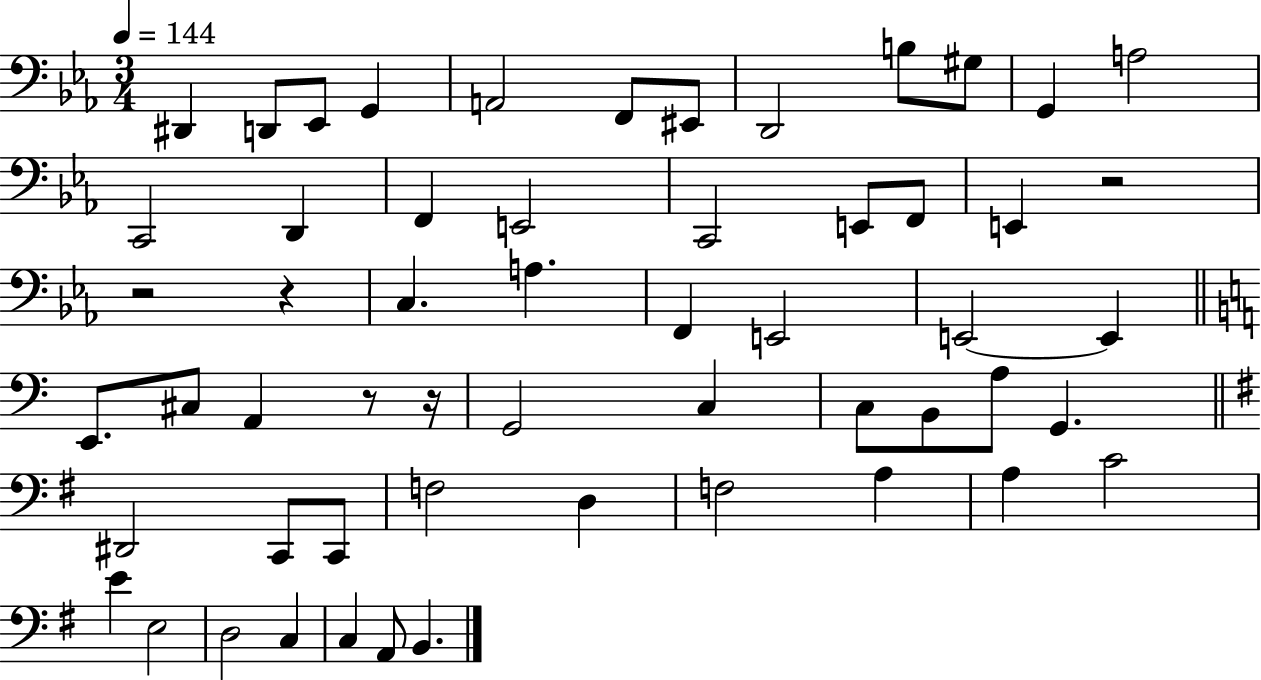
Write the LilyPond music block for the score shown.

{
  \clef bass
  \numericTimeSignature
  \time 3/4
  \key ees \major
  \tempo 4 = 144
  dis,4 d,8 ees,8 g,4 | a,2 f,8 eis,8 | d,2 b8 gis8 | g,4 a2 | \break c,2 d,4 | f,4 e,2 | c,2 e,8 f,8 | e,4 r2 | \break r2 r4 | c4. a4. | f,4 e,2 | e,2~ e,4 | \break \bar "||" \break \key c \major e,8. cis8 a,4 r8 r16 | g,2 c4 | c8 b,8 a8 g,4. | \bar "||" \break \key e \minor dis,2 c,8 c,8 | f2 d4 | f2 a4 | a4 c'2 | \break e'4 e2 | d2 c4 | c4 a,8 b,4. | \bar "|."
}